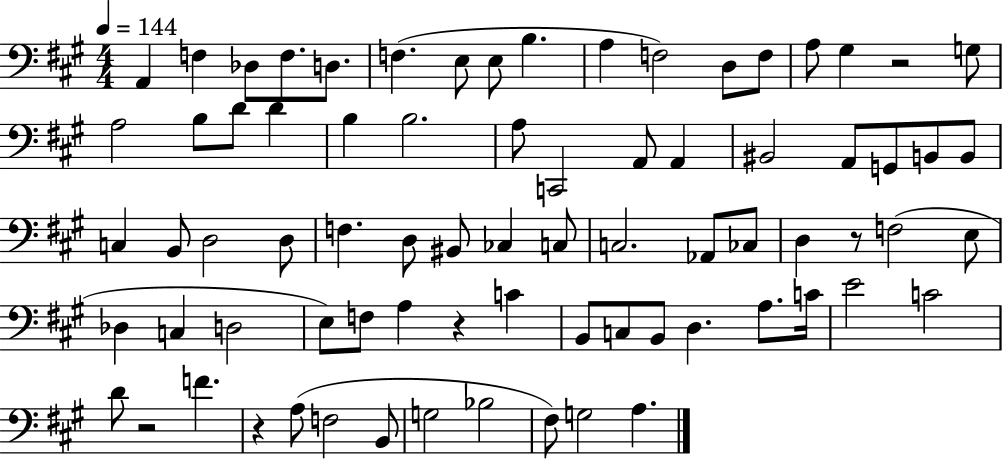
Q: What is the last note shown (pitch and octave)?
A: A3